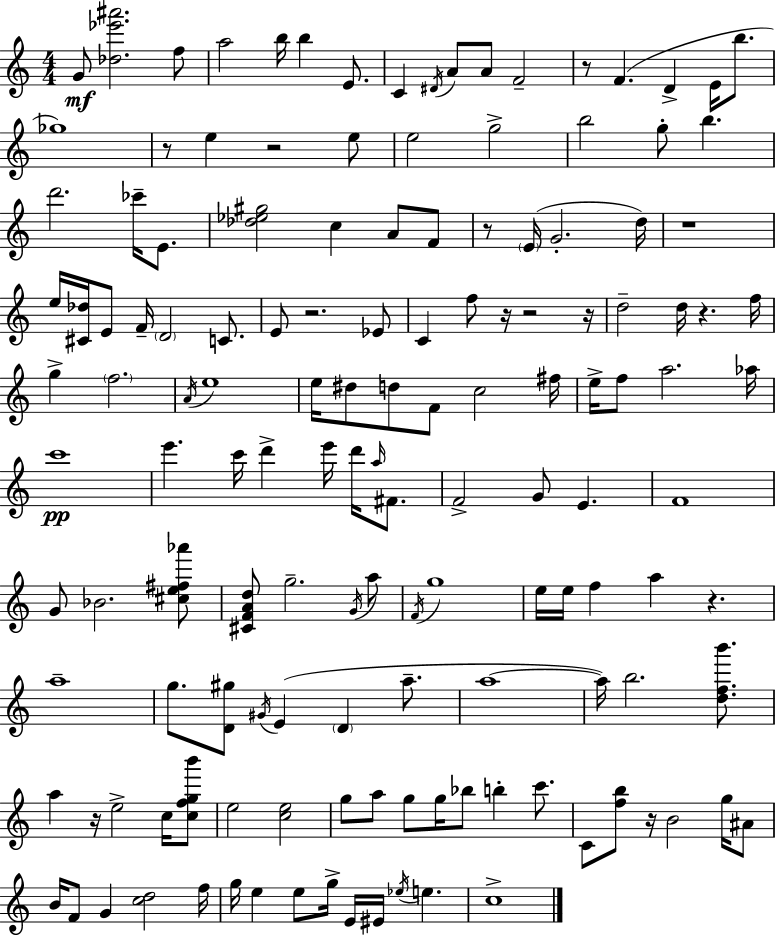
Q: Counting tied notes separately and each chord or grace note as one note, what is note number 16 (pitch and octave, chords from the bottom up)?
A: B5